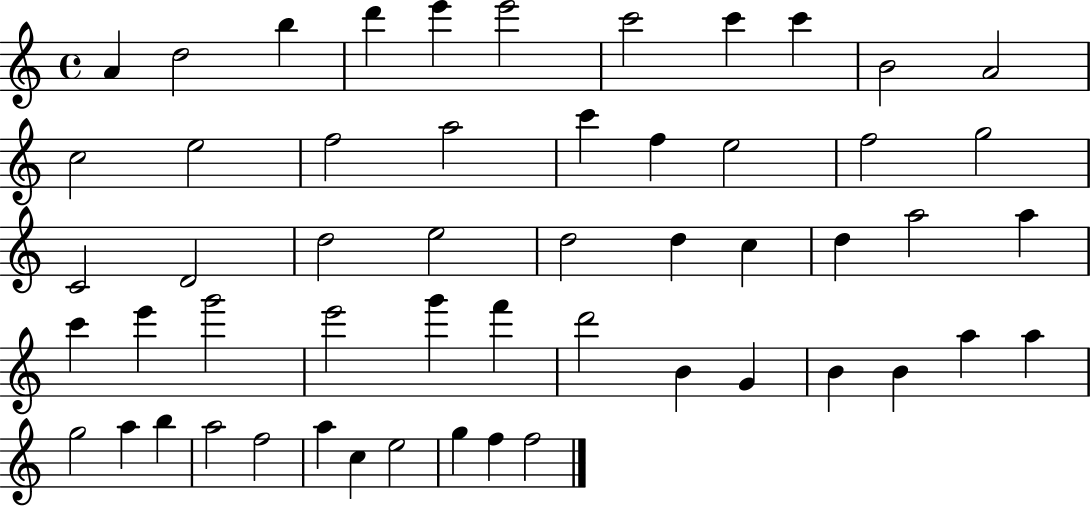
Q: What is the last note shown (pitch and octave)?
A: F5